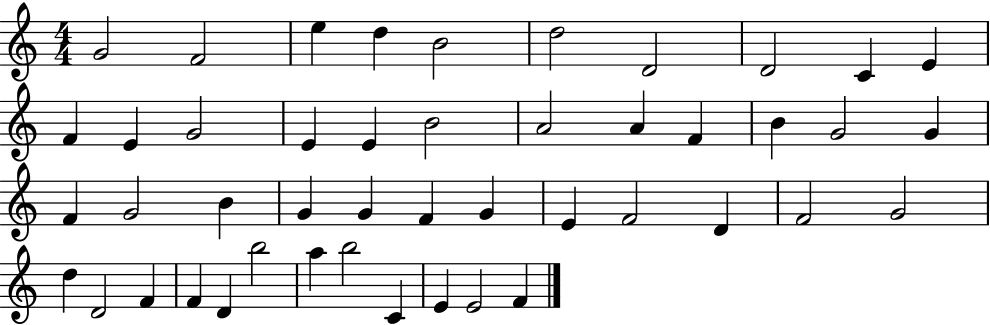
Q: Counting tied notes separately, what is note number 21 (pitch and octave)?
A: G4